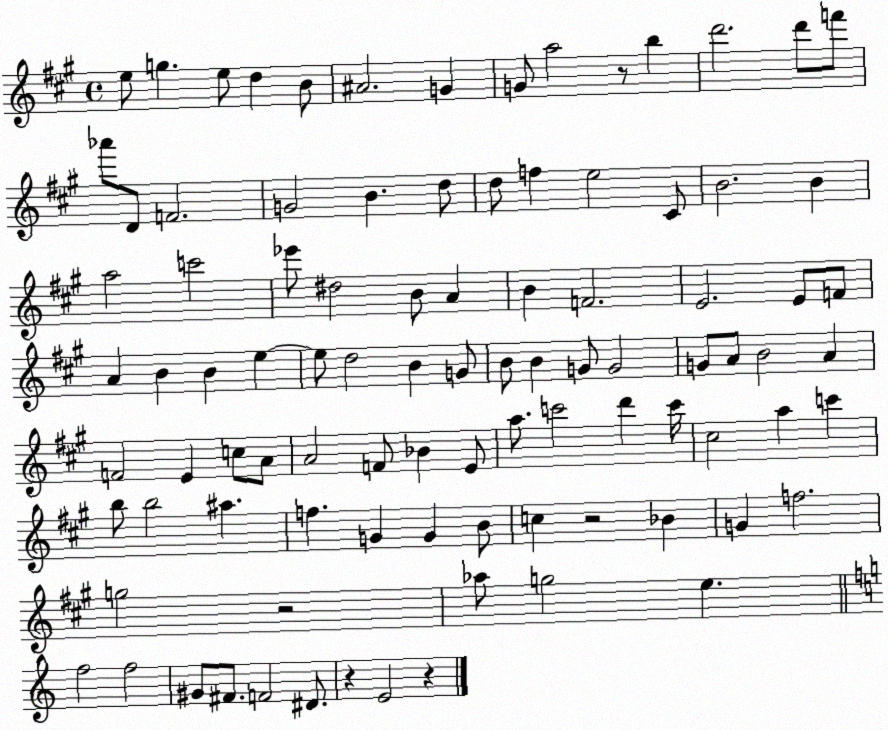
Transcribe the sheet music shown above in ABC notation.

X:1
T:
M:C
L:1/8
K:A
e =g3 e d2 B | ^A6 =G2 | =G a4 z b2 | d'6 d' =f' |
_a' D =F6 | =G4 B3 d | d =f2 e4 C | B6 B2 |
a4 =c'4 | _e' ^d4 B A2 | B2 =F6 | E6 E =F |
A2 B2 B2 e2- | e d4 B2 =G | B B2 =G =G4 | =G A B4 A2 |
=F4 E2 =c A | A4 =F _B2 E | a3/2 =c'4 d'2 =c'/2 | c4 a2 =c'2 |
b b4 ^a3 | =f3 =G2 =G2 B | =c2 z4 _B2 | =G2 =f6 |
=g4 z4 | _a =g4 e3 ||
K:Am
f4 f4 | ^G ^F3/2 =F4 ^D3/2 | z2 E4 z2 |]